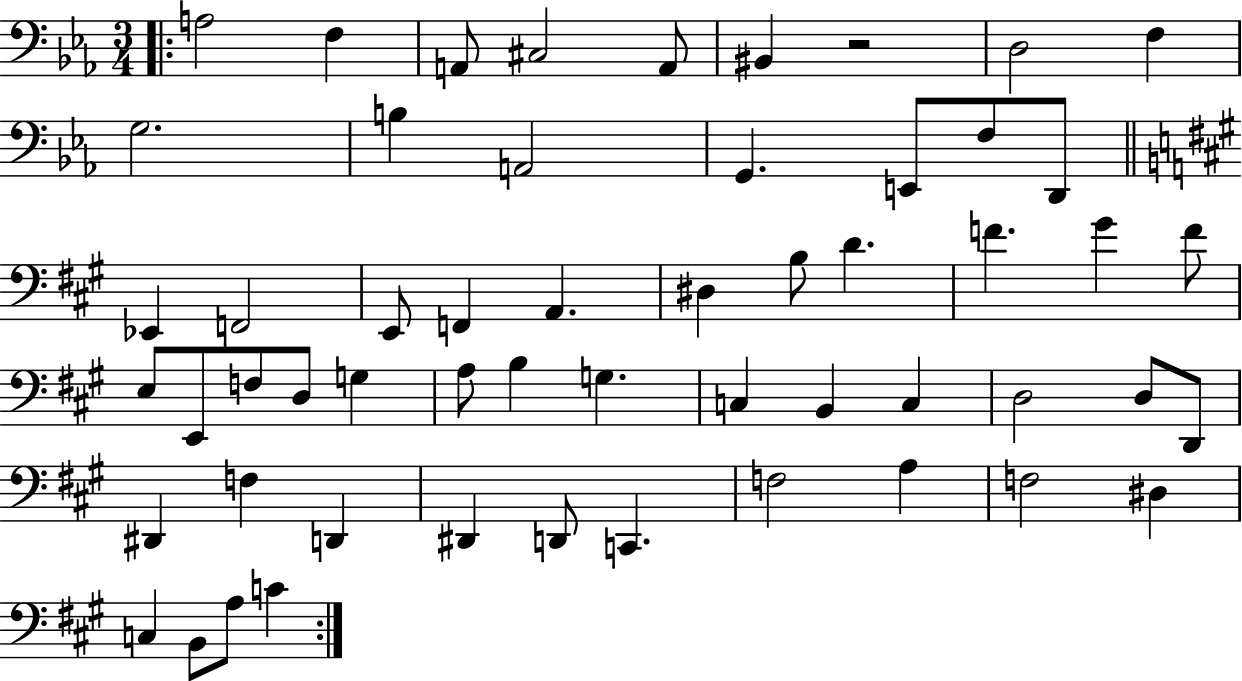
{
  \clef bass
  \numericTimeSignature
  \time 3/4
  \key ees \major
  \repeat volta 2 { \bar ".|:" a2 f4 | a,8 cis2 a,8 | bis,4 r2 | d2 f4 | \break g2. | b4 a,2 | g,4. e,8 f8 d,8 | \bar "||" \break \key a \major ees,4 f,2 | e,8 f,4 a,4. | dis4 b8 d'4. | f'4. gis'4 f'8 | \break e8 e,8 f8 d8 g4 | a8 b4 g4. | c4 b,4 c4 | d2 d8 d,8 | \break dis,4 f4 d,4 | dis,4 d,8 c,4. | f2 a4 | f2 dis4 | \break c4 b,8 a8 c'4 | }
}